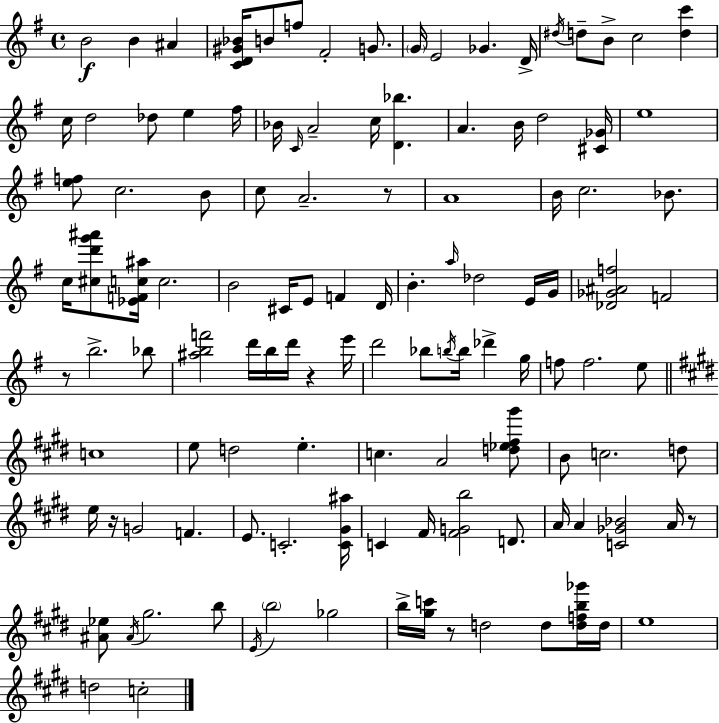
{
  \clef treble
  \time 4/4
  \defaultTimeSignature
  \key g \major
  b'2\f b'4 ais'4 | <c' d' gis' bes'>16 b'8 f''8 fis'2-. g'8. | \parenthesize g'16 e'2 ges'4. d'16-> | \acciaccatura { dis''16 } d''8-- b'8-> c''2 <d'' c'''>4 | \break c''16 d''2 des''8 e''4 fis''16 | bes'16 \grace { c'16 } a'2-- c''16 <d' bes''>4. | a'4. b'16 d''2 <cis' ges'>16 | e''1 | \break <e'' f''>8 c''2. b'8 | c''8 a'2.-- r8 | a'1 | b'16 c''2. bes'8. | \break c''16 <cis'' d''' g''' ais'''>8 <ees' f' c'' ais''>16 c''2. | b'2 cis'16 e'8 f'4 d'16 | b'4.-. \grace { a''16 } des''2 e'16 g'16 | <des' ges' ais' f''>2 f'2 | \break r8 b''2.-> bes''8 | <ais'' b'' f'''>2 d'''16 b''16 d'''16 r4 e'''16 | d'''2 bes''8 \acciaccatura { b''16 } b''16 des'''4-> g''16 | f''8 f''2. e''8 | \break \bar "||" \break \key e \major c''1 | e''8 d''2 e''4.-. | c''4. a'2 <d'' ees'' fis'' gis'''>8 | b'8 c''2. d''8 | \break e''16 r16 g'2 f'4. | e'8. c'2.-. <c' gis' ais''>16 | c'4 fis'16 <fis' g' b''>2 d'8. | a'16 a'4 <c' ges' bes'>2 a'16 r8 | \break <ais' ees''>8 \acciaccatura { ais'16 } gis''2. b''8 | \acciaccatura { e'16 } \parenthesize b''2 ges''2 | b''16-> <gis'' c'''>16 r8 d''2 d''8 <d'' f'' b'' ges'''>16 d''16 | e''1 | \break d''2 c''2-. | \bar "|."
}